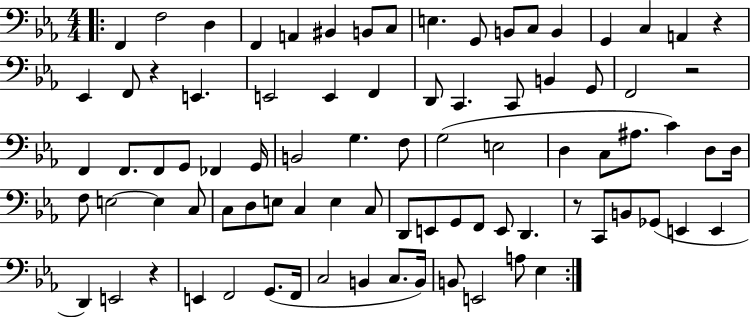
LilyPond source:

{
  \clef bass
  \numericTimeSignature
  \time 4/4
  \key ees \major
  \repeat volta 2 { \bar ".|:" f,4 f2 d4 | f,4 a,4 bis,4 b,8 c8 | e4. g,8 b,8 c8 b,4 | g,4 c4 a,4 r4 | \break ees,4 f,8 r4 e,4. | e,2 e,4 f,4 | d,8 c,4. c,8 b,4 g,8 | f,2 r2 | \break f,4 f,8. f,8 g,8 fes,4 g,16 | b,2 g4. f8 | g2( e2 | d4 c8 ais8. c'4) d8 d16 | \break f8 e2~ e4 c8 | c8 d8 e8 c4 e4 c8 | d,8 e,8 g,8 f,8 e,8 d,4. | r8 c,8 b,8 ges,8( e,4 e,4 | \break d,4) e,2 r4 | e,4 f,2 g,8.( f,16 | c2 b,4 c8. b,16) | b,8 e,2 a8 ees4 | \break }
}